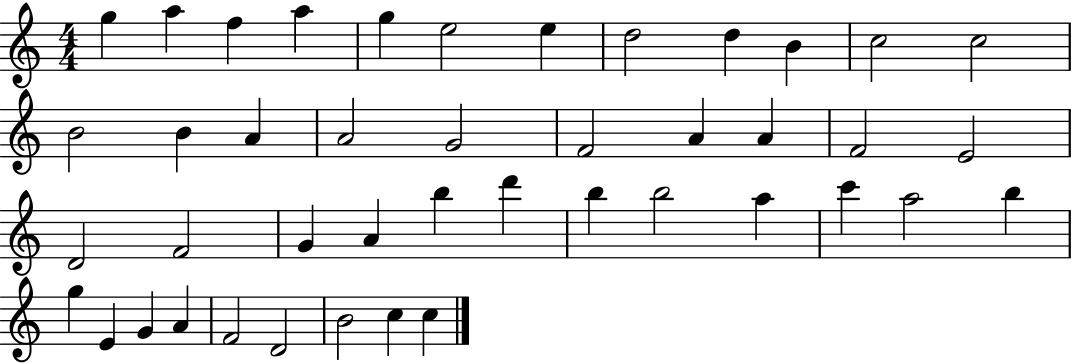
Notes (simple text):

G5/q A5/q F5/q A5/q G5/q E5/h E5/q D5/h D5/q B4/q C5/h C5/h B4/h B4/q A4/q A4/h G4/h F4/h A4/q A4/q F4/h E4/h D4/h F4/h G4/q A4/q B5/q D6/q B5/q B5/h A5/q C6/q A5/h B5/q G5/q E4/q G4/q A4/q F4/h D4/h B4/h C5/q C5/q